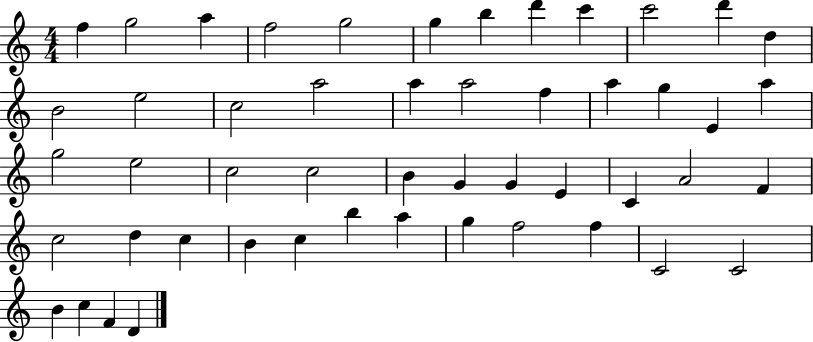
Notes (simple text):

F5/q G5/h A5/q F5/h G5/h G5/q B5/q D6/q C6/q C6/h D6/q D5/q B4/h E5/h C5/h A5/h A5/q A5/h F5/q A5/q G5/q E4/q A5/q G5/h E5/h C5/h C5/h B4/q G4/q G4/q E4/q C4/q A4/h F4/q C5/h D5/q C5/q B4/q C5/q B5/q A5/q G5/q F5/h F5/q C4/h C4/h B4/q C5/q F4/q D4/q